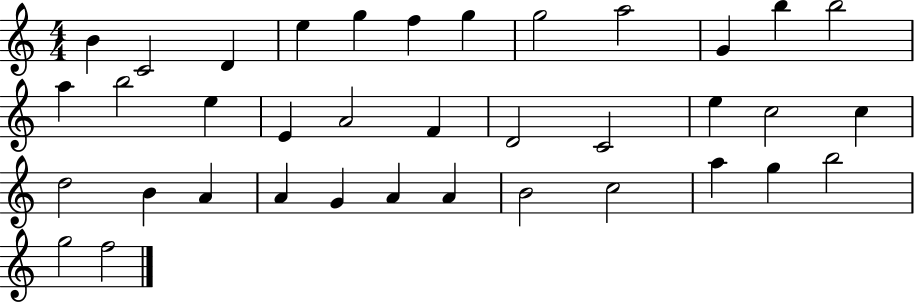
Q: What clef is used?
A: treble